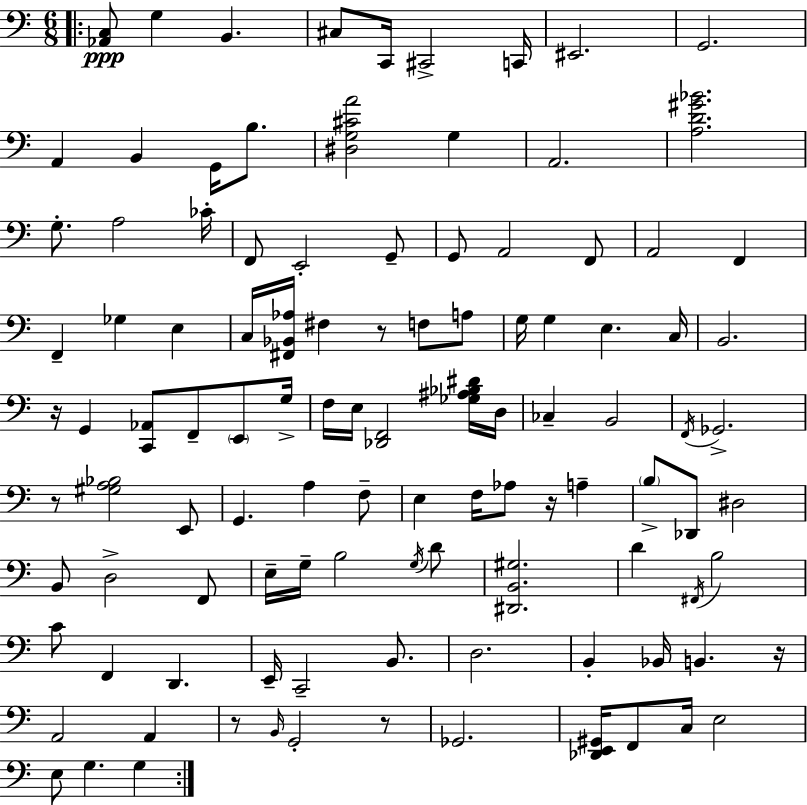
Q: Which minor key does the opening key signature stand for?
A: A minor